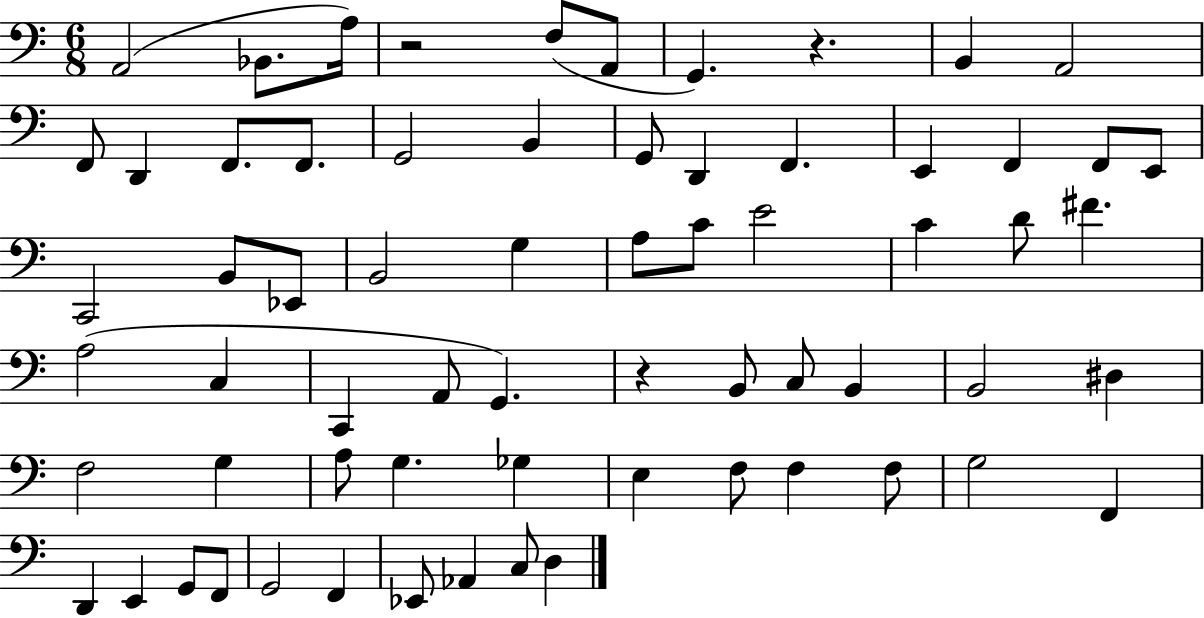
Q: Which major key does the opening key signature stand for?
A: C major